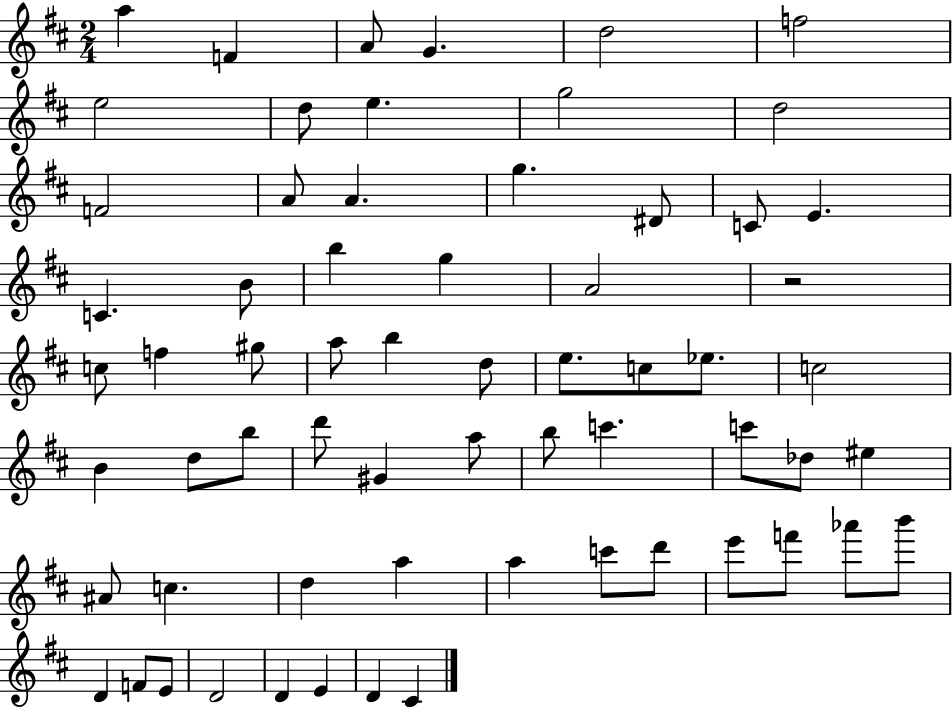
A5/q F4/q A4/e G4/q. D5/h F5/h E5/h D5/e E5/q. G5/h D5/h F4/h A4/e A4/q. G5/q. D#4/e C4/e E4/q. C4/q. B4/e B5/q G5/q A4/h R/h C5/e F5/q G#5/e A5/e B5/q D5/e E5/e. C5/e Eb5/e. C5/h B4/q D5/e B5/e D6/e G#4/q A5/e B5/e C6/q. C6/e Db5/e E#5/q A#4/e C5/q. D5/q A5/q A5/q C6/e D6/e E6/e F6/e Ab6/e B6/e D4/q F4/e E4/e D4/h D4/q E4/q D4/q C#4/q